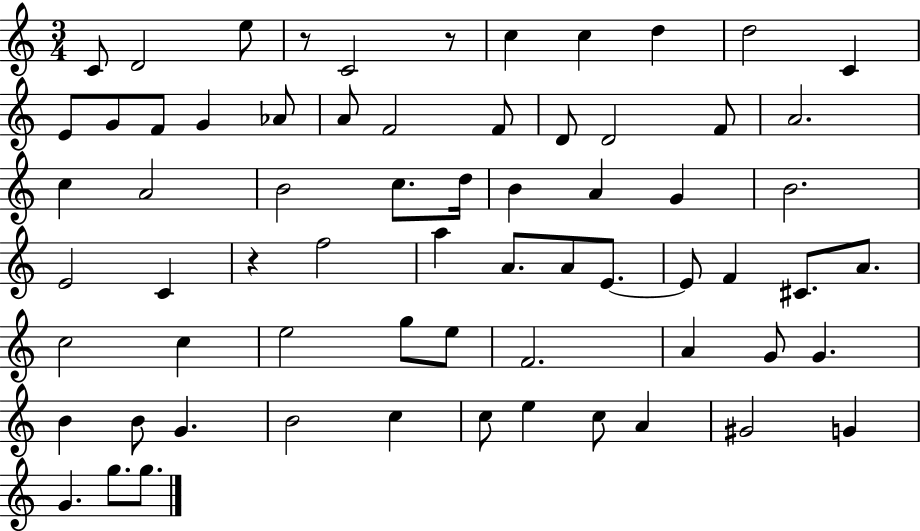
X:1
T:
M:3/4
L:1/8
K:C
C D4 e | z C4 z | c2 c2 d2 | d4 C2 |
E G F G2 _A | A F4 F | D D4 F | A6 |
c2 A4 | B4 c3/2 d/2 | B2 A2 G2 | B6 |
E4 C2 | z2 f4 | a2 A3/2 A E3/2- | E F2 ^C3/2 A3/2 |
c4 c2 | e4 g e | F6 | A2 G G3 |
B2 B G3 | B4 c2 | c e2 c A2 | ^G4 =G2 |
G3 g3/2 g3/2 |]